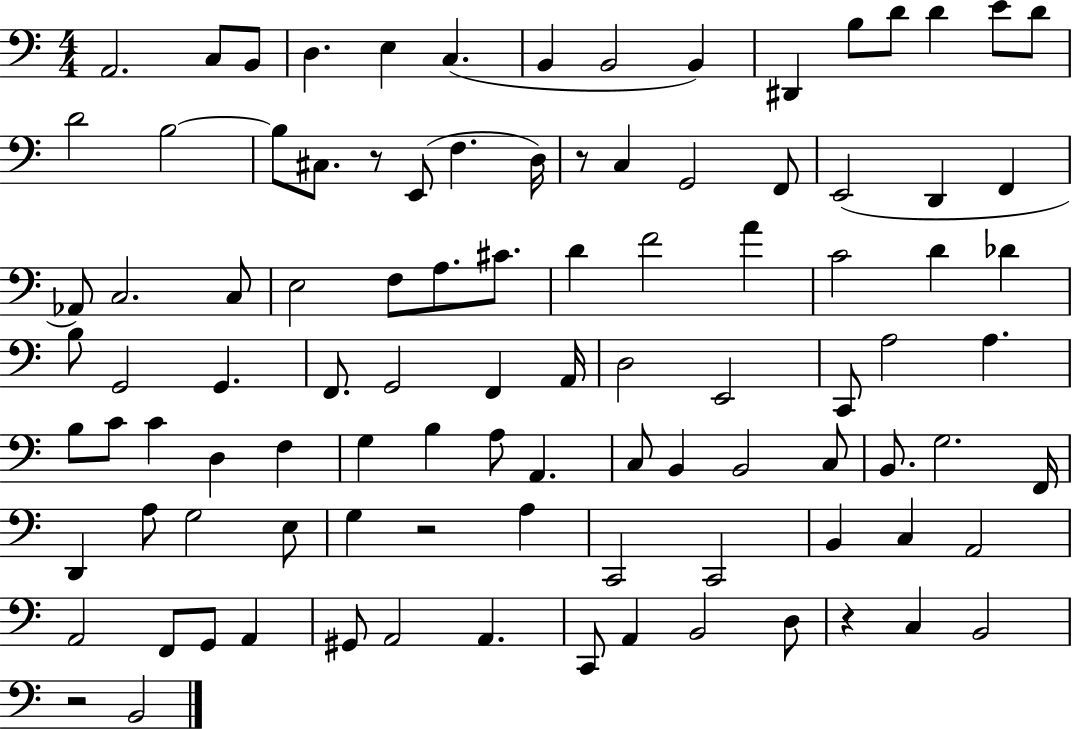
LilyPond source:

{
  \clef bass
  \numericTimeSignature
  \time 4/4
  \key c \major
  a,2. c8 b,8 | d4. e4 c4.( | b,4 b,2 b,4) | dis,4 b8 d'8 d'4 e'8 d'8 | \break d'2 b2~ | b8 cis8. r8 e,8( f4. d16) | r8 c4 g,2 f,8 | e,2( d,4 f,4 | \break aes,8) c2. c8 | e2 f8 a8. cis'8. | d'4 f'2 a'4 | c'2 d'4 des'4 | \break b8 g,2 g,4. | f,8. g,2 f,4 a,16 | d2 e,2 | c,8 a2 a4. | \break b8 c'8 c'4 d4 f4 | g4 b4 a8 a,4. | c8 b,4 b,2 c8 | b,8. g2. f,16 | \break d,4 a8 g2 e8 | g4 r2 a4 | c,2 c,2 | b,4 c4 a,2 | \break a,2 f,8 g,8 a,4 | gis,8 a,2 a,4. | c,8 a,4 b,2 d8 | r4 c4 b,2 | \break r2 b,2 | \bar "|."
}